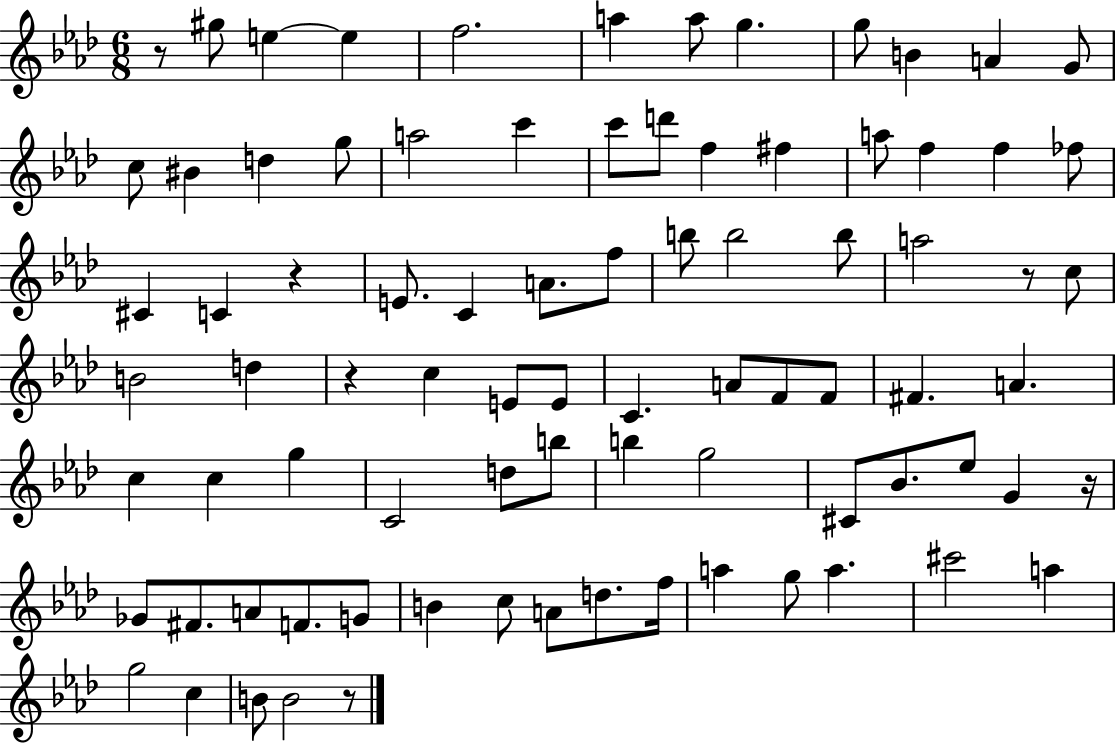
R/e G#5/e E5/q E5/q F5/h. A5/q A5/e G5/q. G5/e B4/q A4/q G4/e C5/e B#4/q D5/q G5/e A5/h C6/q C6/e D6/e F5/q F#5/q A5/e F5/q F5/q Fb5/e C#4/q C4/q R/q E4/e. C4/q A4/e. F5/e B5/e B5/h B5/e A5/h R/e C5/e B4/h D5/q R/q C5/q E4/e E4/e C4/q. A4/e F4/e F4/e F#4/q. A4/q. C5/q C5/q G5/q C4/h D5/e B5/e B5/q G5/h C#4/e Bb4/e. Eb5/e G4/q R/s Gb4/e F#4/e. A4/e F4/e. G4/e B4/q C5/e A4/e D5/e. F5/s A5/q G5/e A5/q. C#6/h A5/q G5/h C5/q B4/e B4/h R/e